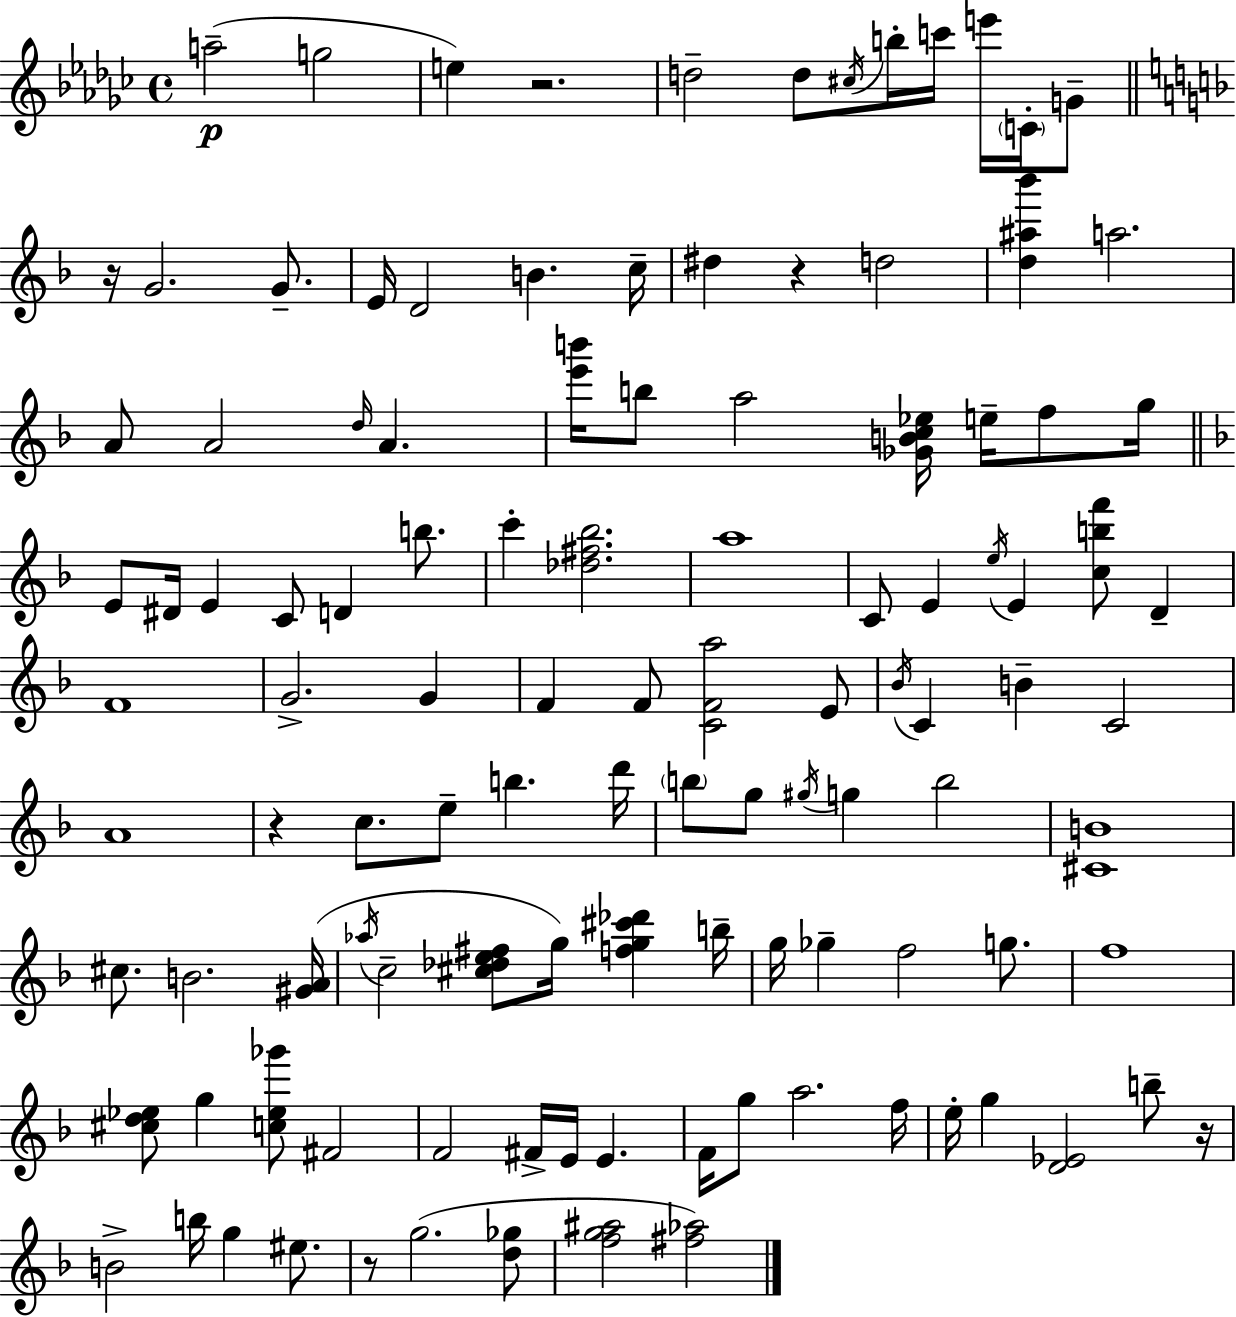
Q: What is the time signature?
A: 4/4